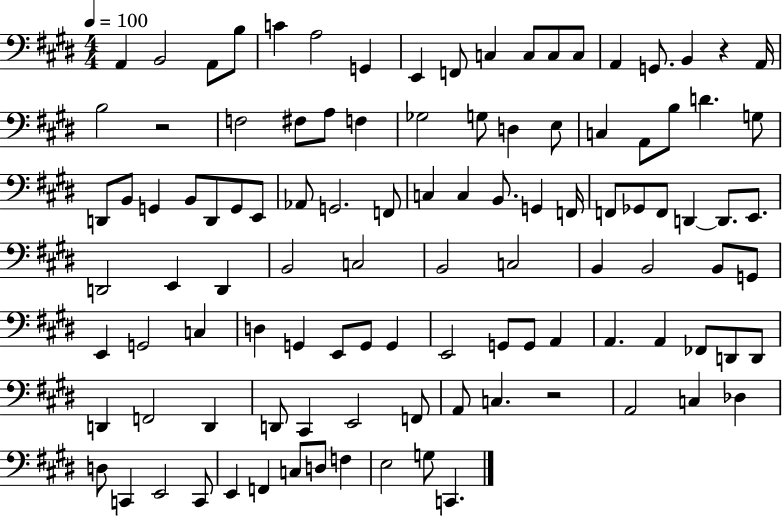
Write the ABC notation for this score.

X:1
T:
M:4/4
L:1/8
Q:1/4=100
K:E clef=bass
A,,2 B,,4 A,, B, | =C2 A,4 =G,,2 | E,,2 =F,, =C,2 =C, =C, =C, | A,,2 =G,,3/2 B,,2 z2 A,,/2 |
B,4 z4 | =F,4 ^F, A, =F,2 | _G,4 =G, =D,2 E, | =C,2 A,, B, =D3 =G, |
=D,, B,, =G,,2 B,, =D,, =G,, E,, | _A,, =G,,6 =F,, | =C,2 =C,2 B,,3/2 =G,,2 =F,,/2 | =F,, _G,, =F,, =D,,2- =D,,3/2 E,,3/2 |
=D,,4 E,,2 =D,,2 | B,,4 =C,4 | B,,4 =C,4 | B,,2 B,,4 B,, =G,, |
E,,2 =G,,4 =C,2 | =D,2 =G,,2 E,, =G,, =G,,2 | E,,4 =G,, =G,, A,,2 | A,,3 A,,2 _F,, =D,, =D,, |
=D,,2 =F,,4 =D,,2 | =D,, C,,2 E,,4 =F,, | A,, =C,3 z4 | A,,4 =C,2 _D,2 |
=D, =C,,2 E,,4 =C,, | E,,2 =F,,2 =C, =D, =F,2 | E,4 =G, =C,,3 |]